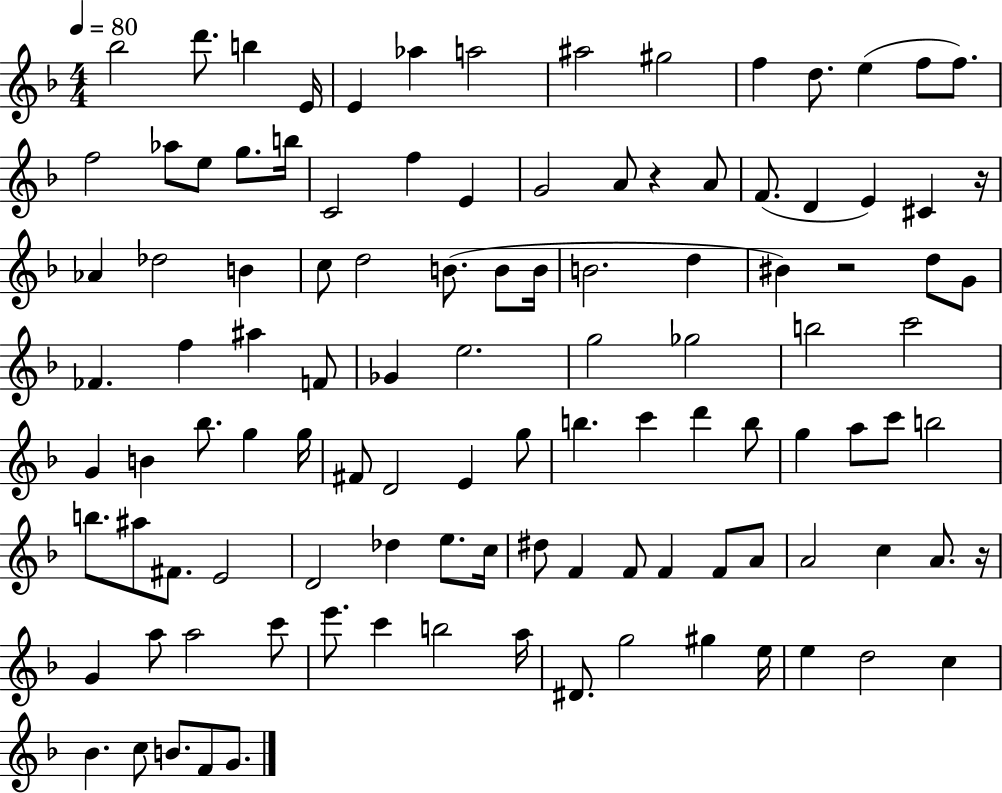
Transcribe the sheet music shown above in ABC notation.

X:1
T:
M:4/4
L:1/8
Q:1/4=80
K:F
b4 d'3/2 =b2 E/2 | E2 _a2 =a4 | ^a4 ^g4 | f2 d3/2 (e2 f f3/2) |
f4 _a e g3/2 =b/2 | C4 f2 E2 | G4 A z2 A | (F3/2 D2 E2) ^C2 z/2 |
_A2 _d4 =B2 | c d4 (=B3/2 =B =B/2 | =B6 d2 | ^B2) z4 d G |
_F3 =f2 ^a2 =F | _G2 e6 | g4 _g4 | =b4 c'4 |
G2 =B2 _b3/2 g2 g/2 | ^F D4 E2 g | =b3 c'2 d'2 =b | g2 a c' =b4 |
=b3/2 ^a ^F3/2 E4 | D4 _d2 e3/2 c/2 | ^d F2 F F2 F A | A4 c2 A3/2 z/2 |
G2 a a4 c' | e'3/2 c'2 =b4 a/2 | ^D3/2 g4 ^g2 e/2 | e2 d4 c2 |
B3 c =B3/2 F G3/2 |]